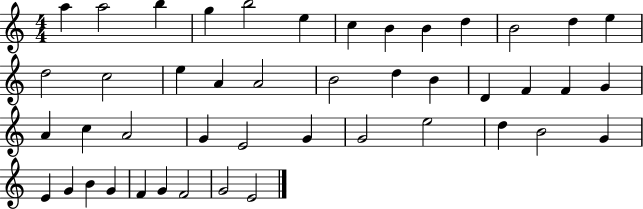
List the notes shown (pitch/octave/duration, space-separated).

A5/q A5/h B5/q G5/q B5/h E5/q C5/q B4/q B4/q D5/q B4/h D5/q E5/q D5/h C5/h E5/q A4/q A4/h B4/h D5/q B4/q D4/q F4/q F4/q G4/q A4/q C5/q A4/h G4/q E4/h G4/q G4/h E5/h D5/q B4/h G4/q E4/q G4/q B4/q G4/q F4/q G4/q F4/h G4/h E4/h